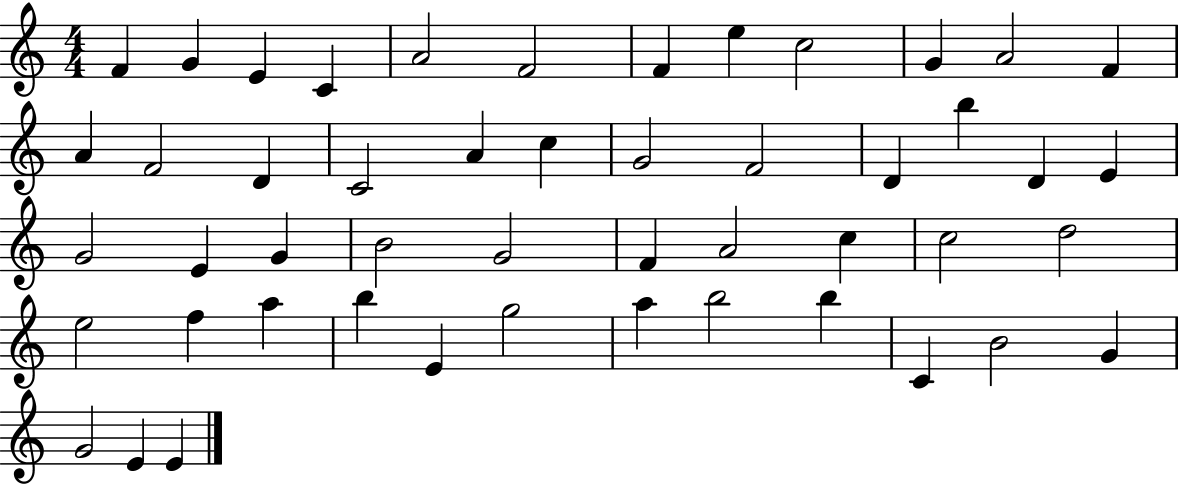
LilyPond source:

{
  \clef treble
  \numericTimeSignature
  \time 4/4
  \key c \major
  f'4 g'4 e'4 c'4 | a'2 f'2 | f'4 e''4 c''2 | g'4 a'2 f'4 | \break a'4 f'2 d'4 | c'2 a'4 c''4 | g'2 f'2 | d'4 b''4 d'4 e'4 | \break g'2 e'4 g'4 | b'2 g'2 | f'4 a'2 c''4 | c''2 d''2 | \break e''2 f''4 a''4 | b''4 e'4 g''2 | a''4 b''2 b''4 | c'4 b'2 g'4 | \break g'2 e'4 e'4 | \bar "|."
}